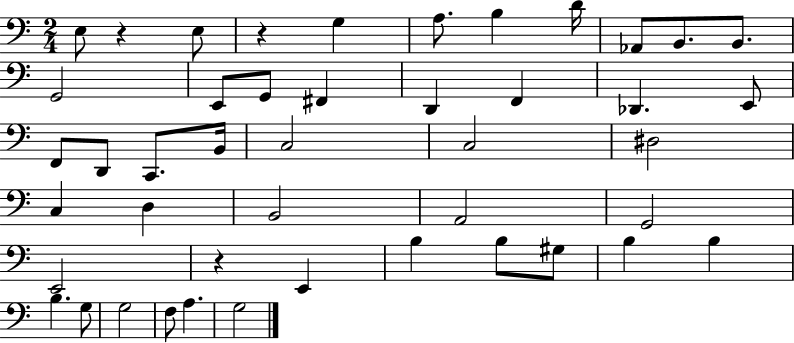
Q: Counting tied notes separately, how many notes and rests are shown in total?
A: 45